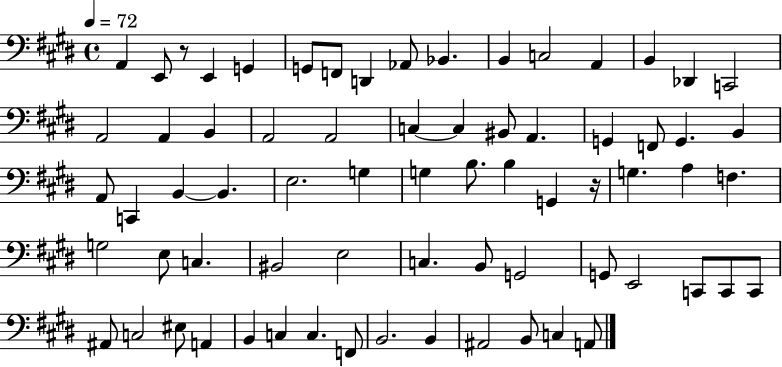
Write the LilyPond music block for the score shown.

{
  \clef bass
  \time 4/4
  \defaultTimeSignature
  \key e \major
  \tempo 4 = 72
  a,4 e,8 r8 e,4 g,4 | g,8 f,8 d,4 aes,8 bes,4. | b,4 c2 a,4 | b,4 des,4 c,2 | \break a,2 a,4 b,4 | a,2 a,2 | c4~ c4 bis,8 a,4. | g,4 f,8 g,4. b,4 | \break a,8 c,4 b,4~ b,4. | e2. g4 | g4 b8. b4 g,4 r16 | g4. a4 f4. | \break g2 e8 c4. | bis,2 e2 | c4. b,8 g,2 | g,8 e,2 c,8 c,8 c,8 | \break ais,8 c2 eis8 a,4 | b,4 c4 c4. f,8 | b,2. b,4 | ais,2 b,8 c4 a,8 | \break \bar "|."
}